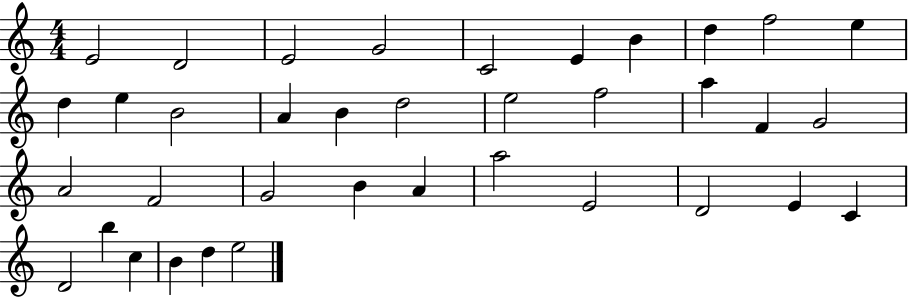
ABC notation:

X:1
T:
M:4/4
L:1/8
K:C
E4 D4 | E4 G4 | C4 E2 B2 | d2 f4 e2 |
d2 e2 B4 | A2 B2 d4 | e4 f4 | a2 F2 G4 |
A4 F4 | G4 B2 A2 | a4 E4 | D4 E2 C2 |
D4 b2 c2 | B2 d2 e4 |]